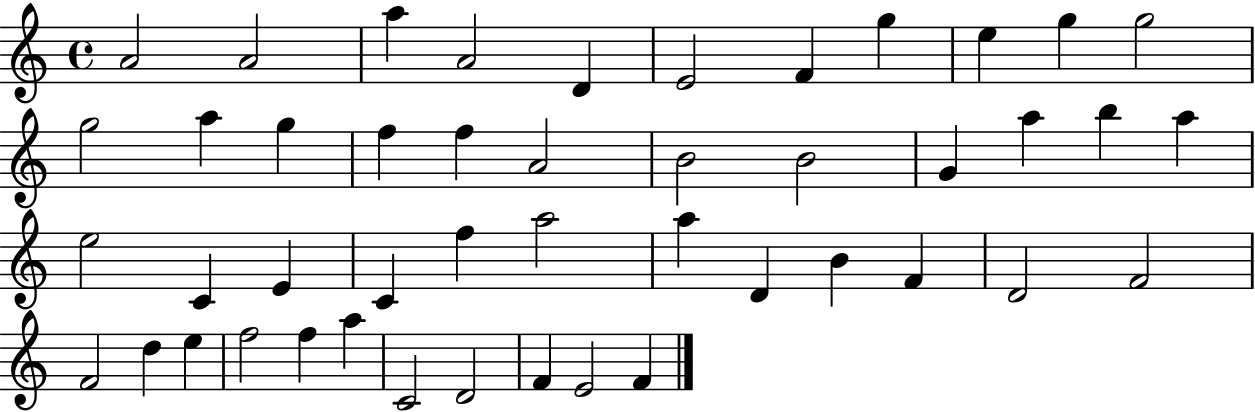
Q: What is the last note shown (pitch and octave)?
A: F4